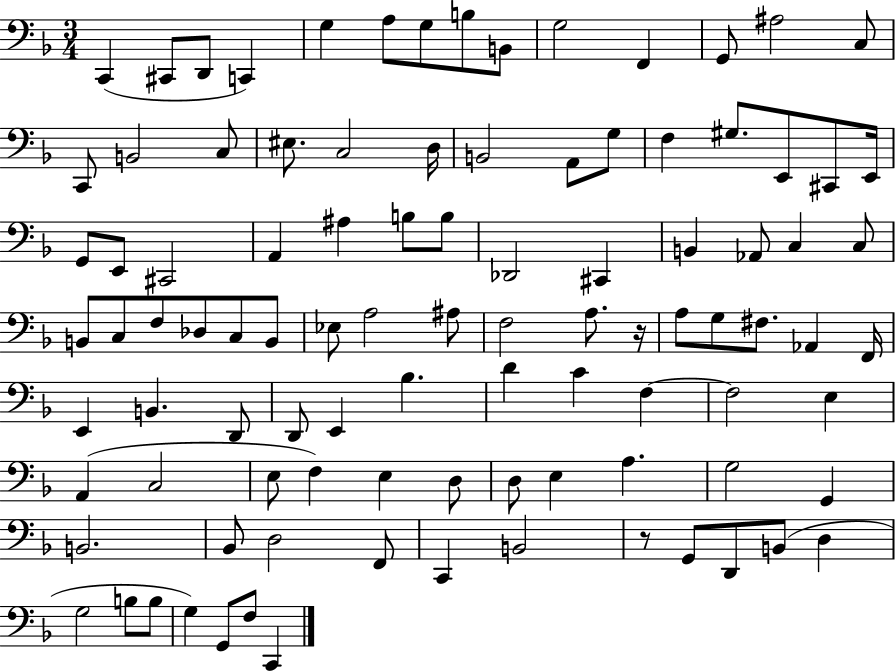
X:1
T:
M:3/4
L:1/8
K:F clef=bass
(C,,2 ^C,, D,, =C,,2) | G,2 A, G, =B, =B,, | G,4 F,,2 | G,, ^A,4 C, |
C,, =B,,4 C, | ^E,3/2 C,4 D,/2 | =B,,4 A,, G, | F,2 ^G,3/2 E,, ^C,, E,,/2 |
G,, E,, ^C,,4 | A,,2 ^A,2 =B, =B, | _D,,4 ^C,,2 | =B,,2 _A,, C,2 C, |
=B,, C, F, _D, C, =B,, | _E, A,4 ^A, | F,4 A,3/2 z/2 | A, G, ^F,3/2 _A,,2 =F,,/2 |
E,,2 =B,,3 D,, | D,, E,,2 B,3 | D2 C2 F,2- | F,4 E,2 |
(A,,2 C,4 | E, F,2) E,2 D, | D, E,2 A,3 | G,4 G,,2 |
=B,,6 | B,, D,4 F,, | C,,2 =B,,4 | z G,, D,, (=B,, D,2 |
G,4 =B, =B, | G,2) G,, F, C,,2 |]